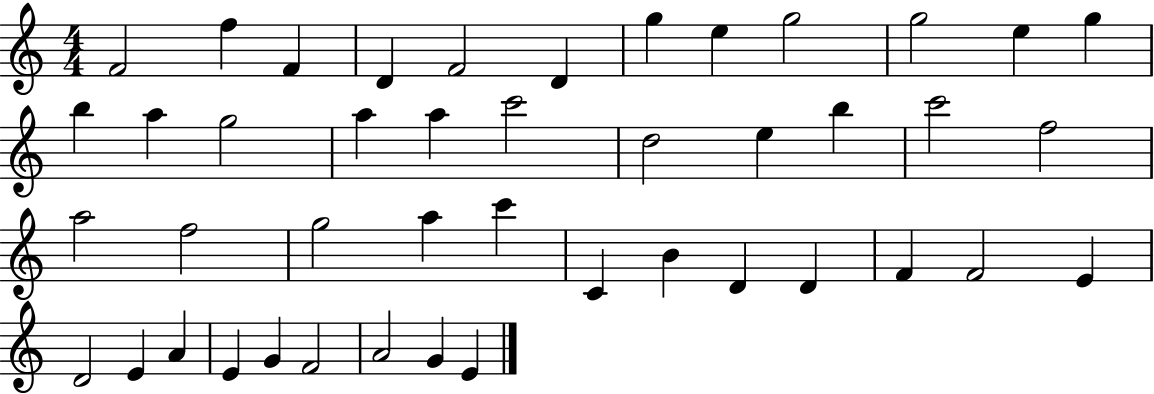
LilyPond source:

{
  \clef treble
  \numericTimeSignature
  \time 4/4
  \key c \major
  f'2 f''4 f'4 | d'4 f'2 d'4 | g''4 e''4 g''2 | g''2 e''4 g''4 | \break b''4 a''4 g''2 | a''4 a''4 c'''2 | d''2 e''4 b''4 | c'''2 f''2 | \break a''2 f''2 | g''2 a''4 c'''4 | c'4 b'4 d'4 d'4 | f'4 f'2 e'4 | \break d'2 e'4 a'4 | e'4 g'4 f'2 | a'2 g'4 e'4 | \bar "|."
}